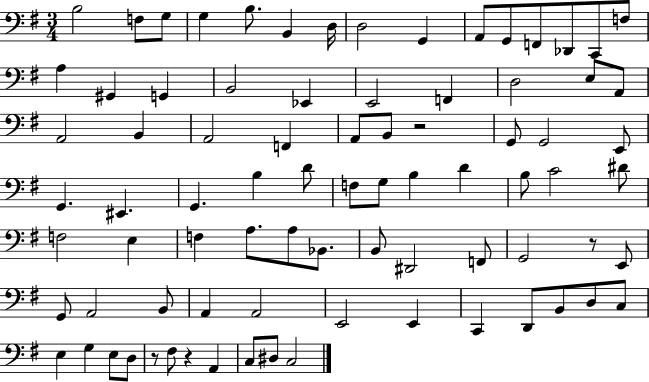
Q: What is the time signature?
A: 3/4